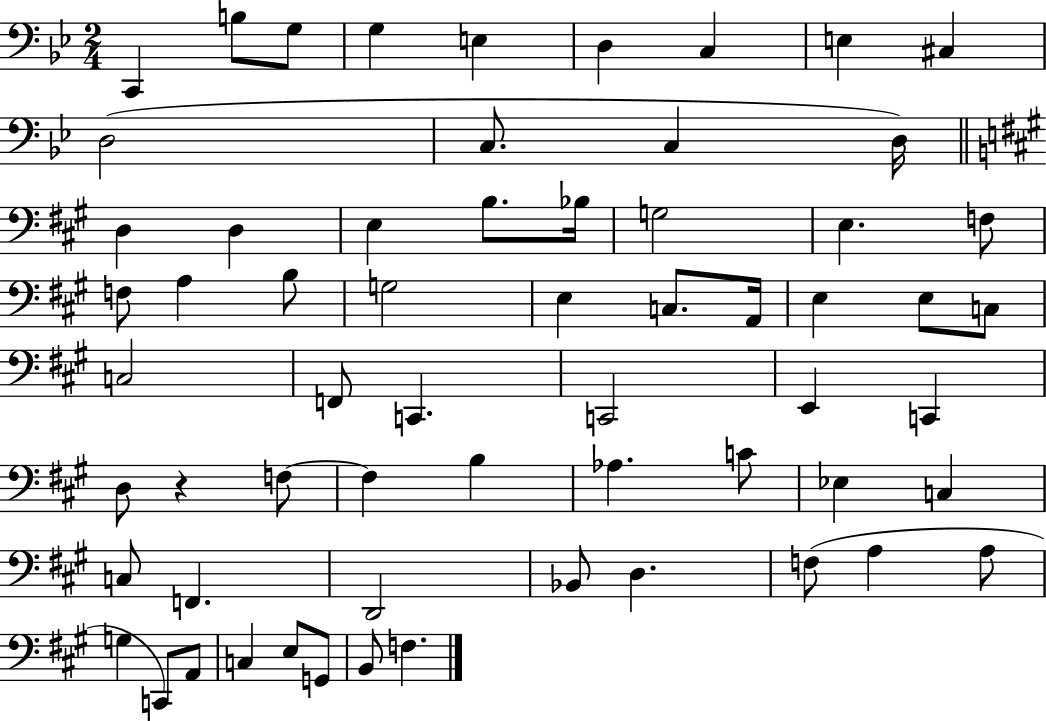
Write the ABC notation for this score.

X:1
T:
M:2/4
L:1/8
K:Bb clef=bass
C,,2 =B, G, | G,2 =E,2 | D,2 C,2 | =E,2 ^C,2 |
(D,4 | C,3/2 C,2 D,/2) ||
K:A clef=bass
D,2 D,2 | E,2 B,3/2 _B,/2 | =G,4 | E,3 =F, |
=F, A,2 B, | =G,4 | E,2 =C,3/2 A,,/2 | E,2 E, =C, |
=C,4 | =F,, =C,,3 | =C,,4 | E,,2 =C,,2 |
D, z2 =F,- | =F,2 B,2 | _A,3 =C | _E,2 =C,2 |
=C, =F,,3 | D,,4 | _B,, D,3 | (=F, A,2 A, |
=G,2 =C,,) A,, | =C,2 E, =G,, | B,, =F,3 |]